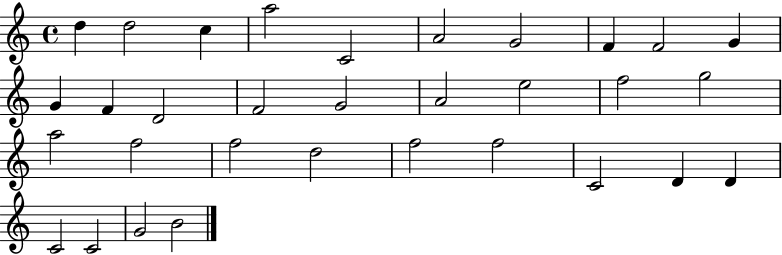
{
  \clef treble
  \time 4/4
  \defaultTimeSignature
  \key c \major
  d''4 d''2 c''4 | a''2 c'2 | a'2 g'2 | f'4 f'2 g'4 | \break g'4 f'4 d'2 | f'2 g'2 | a'2 e''2 | f''2 g''2 | \break a''2 f''2 | f''2 d''2 | f''2 f''2 | c'2 d'4 d'4 | \break c'2 c'2 | g'2 b'2 | \bar "|."
}